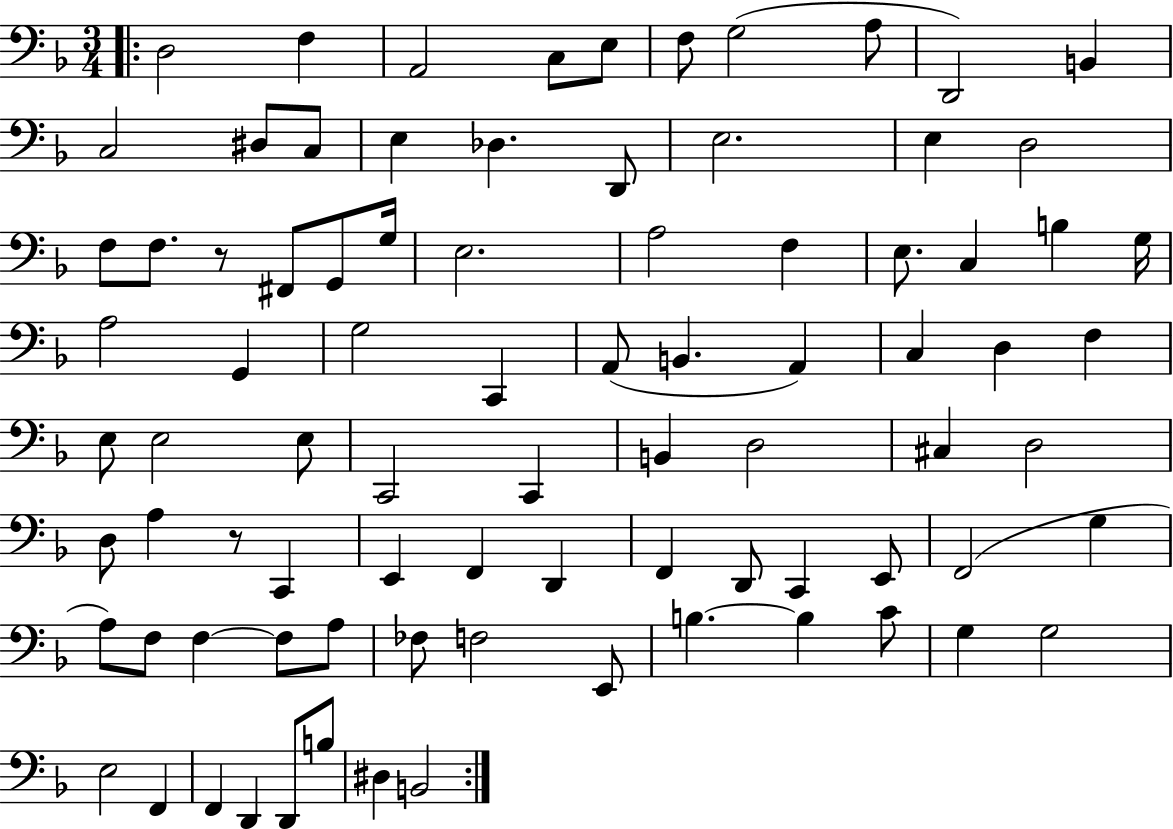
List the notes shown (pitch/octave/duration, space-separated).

D3/h F3/q A2/h C3/e E3/e F3/e G3/h A3/e D2/h B2/q C3/h D#3/e C3/e E3/q Db3/q. D2/e E3/h. E3/q D3/h F3/e F3/e. R/e F#2/e G2/e G3/s E3/h. A3/h F3/q E3/e. C3/q B3/q G3/s A3/h G2/q G3/h C2/q A2/e B2/q. A2/q C3/q D3/q F3/q E3/e E3/h E3/e C2/h C2/q B2/q D3/h C#3/q D3/h D3/e A3/q R/e C2/q E2/q F2/q D2/q F2/q D2/e C2/q E2/e F2/h G3/q A3/e F3/e F3/q F3/e A3/e Fb3/e F3/h E2/e B3/q. B3/q C4/e G3/q G3/h E3/h F2/q F2/q D2/q D2/e B3/e D#3/q B2/h